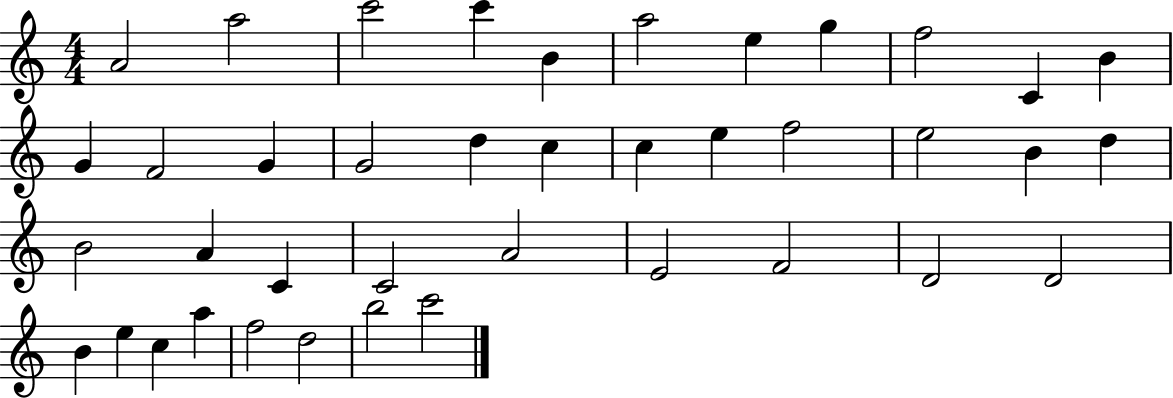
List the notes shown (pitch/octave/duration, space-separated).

A4/h A5/h C6/h C6/q B4/q A5/h E5/q G5/q F5/h C4/q B4/q G4/q F4/h G4/q G4/h D5/q C5/q C5/q E5/q F5/h E5/h B4/q D5/q B4/h A4/q C4/q C4/h A4/h E4/h F4/h D4/h D4/h B4/q E5/q C5/q A5/q F5/h D5/h B5/h C6/h